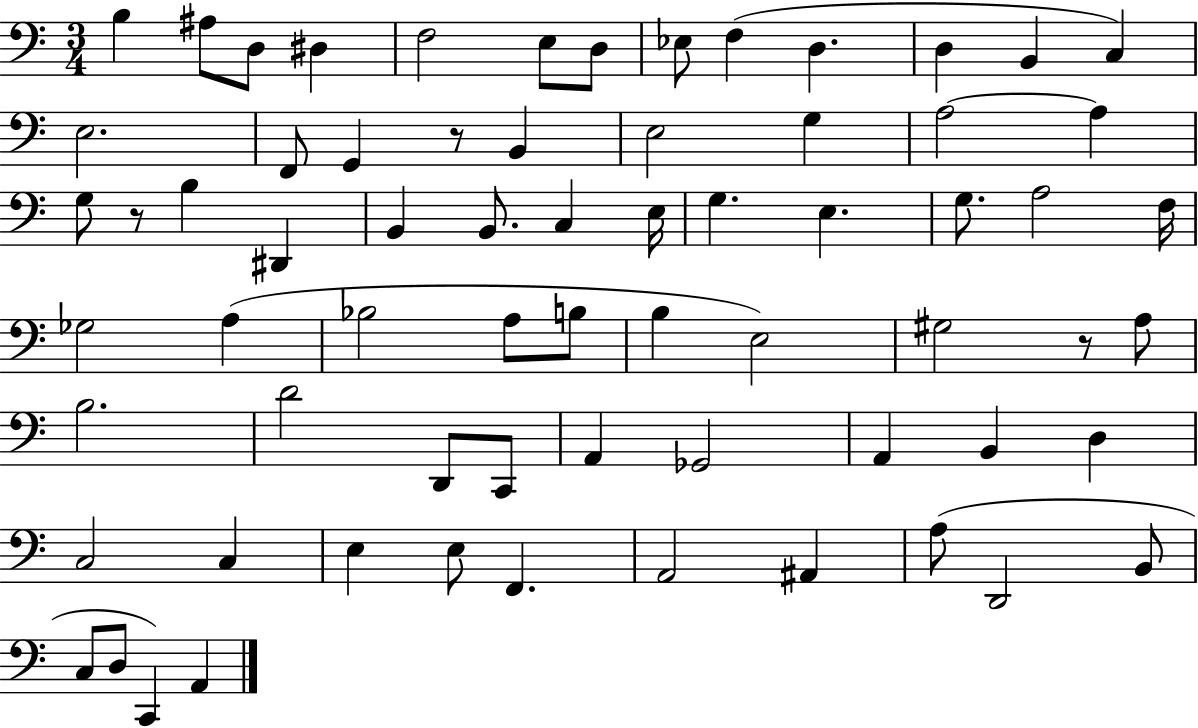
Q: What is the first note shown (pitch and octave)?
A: B3